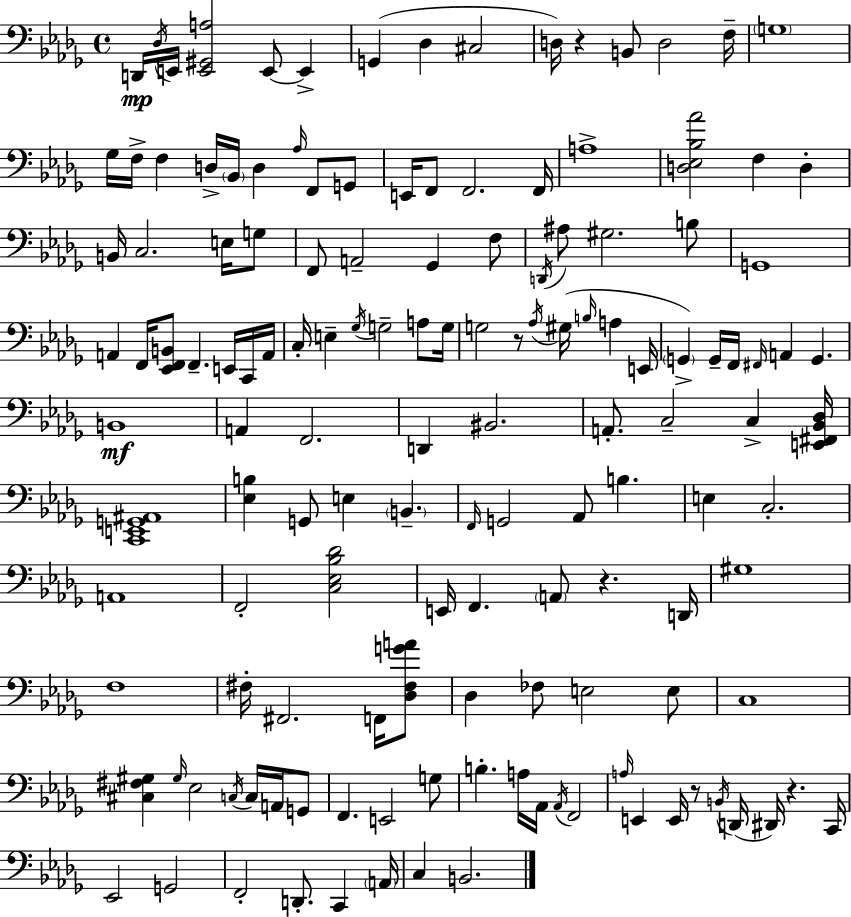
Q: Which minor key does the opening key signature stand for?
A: Bb minor